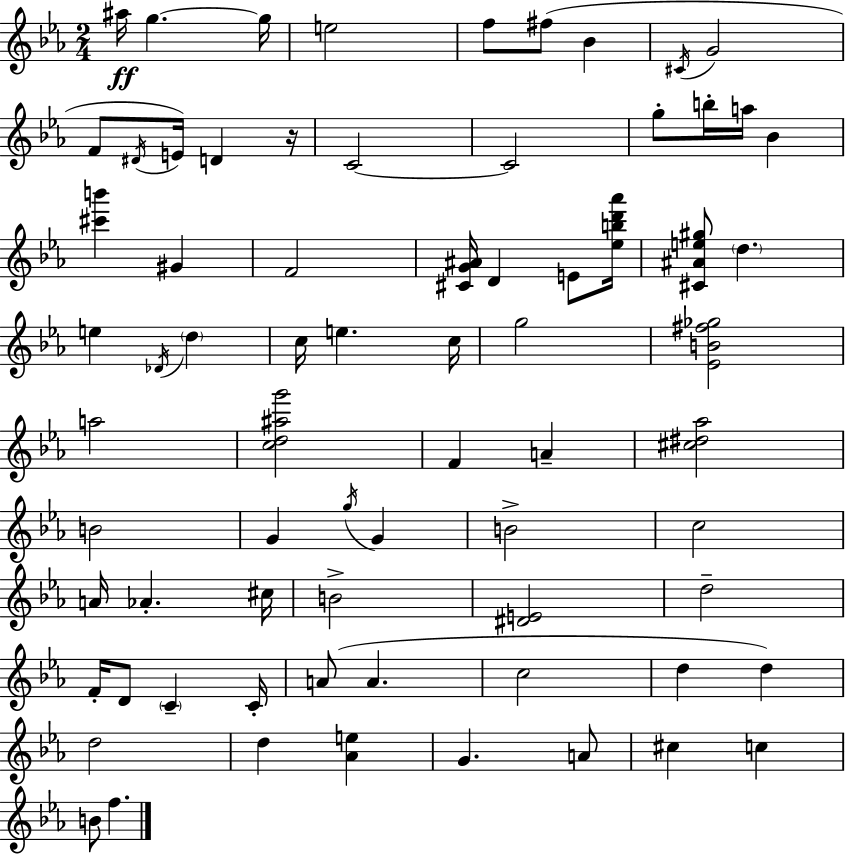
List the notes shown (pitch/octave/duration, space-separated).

A#5/s G5/q. G5/s E5/h F5/e F#5/e Bb4/q {C#4/s} G4/h F4/e {D#4/s} E4/s D4/q R/s C4/h C4/h G5/e B5/s A5/s Bb4/q [C#6,B6]/q G#4/q F4/h [C#4,G4,A#4]/s D4/q E4/e [Eb5,B5,D6,Ab6]/s [C#4,A#4,E5,G#5]/e D5/q. E5/q {Db4/s} D5/q C5/s E5/q. C5/s G5/h [Eb4,B4,F#5,Gb5]/h A5/h [C5,D5,A#5,G6]/h F4/q A4/q [C#5,D#5,Ab5]/h B4/h G4/q {G5/s} G4/q B4/h C5/h A4/s Ab4/q. C#5/s B4/h [D#4,E4]/h D5/h F4/s D4/e C4/q C4/s A4/e A4/q. C5/h D5/q D5/q D5/h D5/q [Ab4,E5]/q G4/q. A4/e C#5/q C5/q B4/e F5/q.